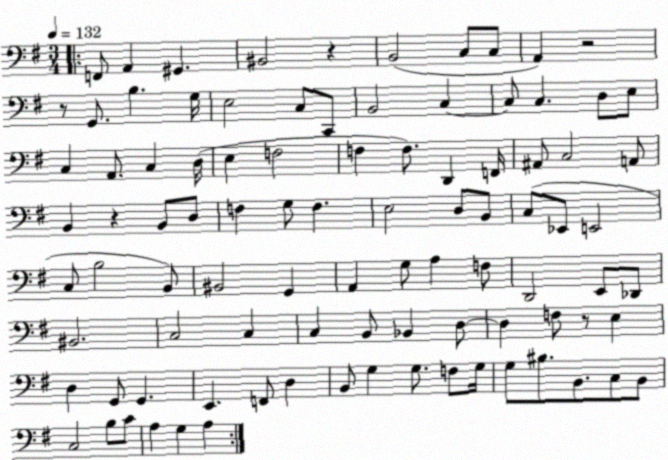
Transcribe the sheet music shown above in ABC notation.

X:1
T:
M:3/4
L:1/8
Q:1/4=132
K:G clef=bass
|: =F,, A,,2 ^G,,3 | ^B,,4 z2 | (B,,4 C, C, | A,,2) z4 |
z G,,3/2 B,3 G,/2 | E,4 C, C,, | B,,4 C,2- | C, C,3 D, E, |
C,2 A,,3/2 C,2 (D,/2 | E,2 =F,4 | =F,2 =F,3/2) D,,2 =F,,/2 | ^A,, C,4 =A,, |
B,,2 z2 B,, D, | =F,2 G, =F,3 | E,4 D, B,, | (C, _E,, =E,,4 |
C, B,4 B,,) | ^B,,4 G,,2 | A,,2 G, A,2 =F, | D,,4 E,, _D,, |
^B,,6 | C,4 C,2 | C,2 B,, _B,,2 D,- | D,2 =F, z E,2 |
D,2 G,, G,,3 | E,,3 =F,, D,2 | B,, G,2 G,3/2 =F, G,/2 | G, ^B,3/2 =B,,3/2 C, =B,, |
C,4 B, C | A,2 G,2 A,2 :|